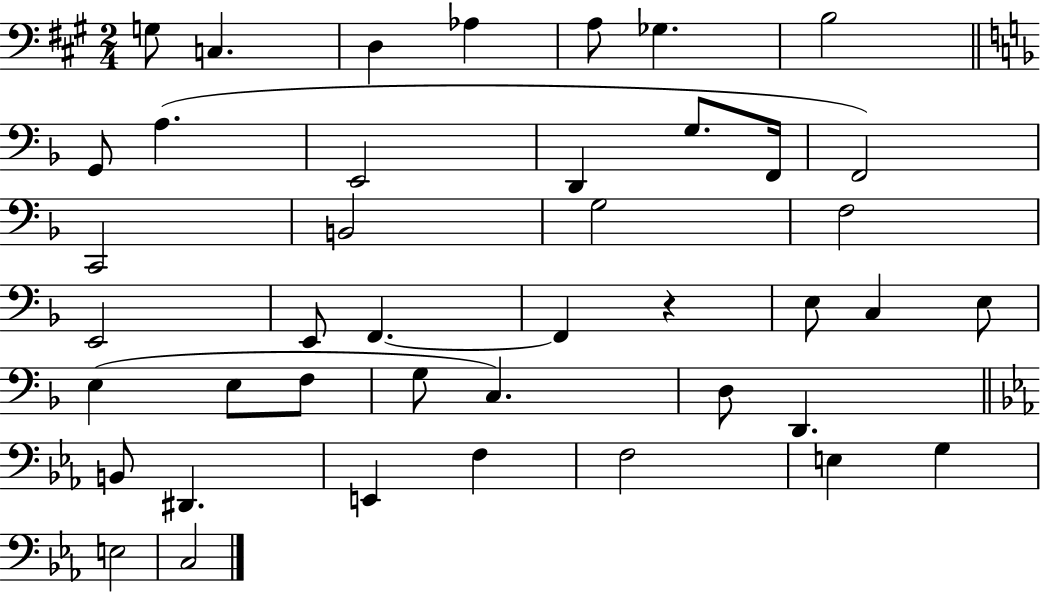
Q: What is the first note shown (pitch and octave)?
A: G3